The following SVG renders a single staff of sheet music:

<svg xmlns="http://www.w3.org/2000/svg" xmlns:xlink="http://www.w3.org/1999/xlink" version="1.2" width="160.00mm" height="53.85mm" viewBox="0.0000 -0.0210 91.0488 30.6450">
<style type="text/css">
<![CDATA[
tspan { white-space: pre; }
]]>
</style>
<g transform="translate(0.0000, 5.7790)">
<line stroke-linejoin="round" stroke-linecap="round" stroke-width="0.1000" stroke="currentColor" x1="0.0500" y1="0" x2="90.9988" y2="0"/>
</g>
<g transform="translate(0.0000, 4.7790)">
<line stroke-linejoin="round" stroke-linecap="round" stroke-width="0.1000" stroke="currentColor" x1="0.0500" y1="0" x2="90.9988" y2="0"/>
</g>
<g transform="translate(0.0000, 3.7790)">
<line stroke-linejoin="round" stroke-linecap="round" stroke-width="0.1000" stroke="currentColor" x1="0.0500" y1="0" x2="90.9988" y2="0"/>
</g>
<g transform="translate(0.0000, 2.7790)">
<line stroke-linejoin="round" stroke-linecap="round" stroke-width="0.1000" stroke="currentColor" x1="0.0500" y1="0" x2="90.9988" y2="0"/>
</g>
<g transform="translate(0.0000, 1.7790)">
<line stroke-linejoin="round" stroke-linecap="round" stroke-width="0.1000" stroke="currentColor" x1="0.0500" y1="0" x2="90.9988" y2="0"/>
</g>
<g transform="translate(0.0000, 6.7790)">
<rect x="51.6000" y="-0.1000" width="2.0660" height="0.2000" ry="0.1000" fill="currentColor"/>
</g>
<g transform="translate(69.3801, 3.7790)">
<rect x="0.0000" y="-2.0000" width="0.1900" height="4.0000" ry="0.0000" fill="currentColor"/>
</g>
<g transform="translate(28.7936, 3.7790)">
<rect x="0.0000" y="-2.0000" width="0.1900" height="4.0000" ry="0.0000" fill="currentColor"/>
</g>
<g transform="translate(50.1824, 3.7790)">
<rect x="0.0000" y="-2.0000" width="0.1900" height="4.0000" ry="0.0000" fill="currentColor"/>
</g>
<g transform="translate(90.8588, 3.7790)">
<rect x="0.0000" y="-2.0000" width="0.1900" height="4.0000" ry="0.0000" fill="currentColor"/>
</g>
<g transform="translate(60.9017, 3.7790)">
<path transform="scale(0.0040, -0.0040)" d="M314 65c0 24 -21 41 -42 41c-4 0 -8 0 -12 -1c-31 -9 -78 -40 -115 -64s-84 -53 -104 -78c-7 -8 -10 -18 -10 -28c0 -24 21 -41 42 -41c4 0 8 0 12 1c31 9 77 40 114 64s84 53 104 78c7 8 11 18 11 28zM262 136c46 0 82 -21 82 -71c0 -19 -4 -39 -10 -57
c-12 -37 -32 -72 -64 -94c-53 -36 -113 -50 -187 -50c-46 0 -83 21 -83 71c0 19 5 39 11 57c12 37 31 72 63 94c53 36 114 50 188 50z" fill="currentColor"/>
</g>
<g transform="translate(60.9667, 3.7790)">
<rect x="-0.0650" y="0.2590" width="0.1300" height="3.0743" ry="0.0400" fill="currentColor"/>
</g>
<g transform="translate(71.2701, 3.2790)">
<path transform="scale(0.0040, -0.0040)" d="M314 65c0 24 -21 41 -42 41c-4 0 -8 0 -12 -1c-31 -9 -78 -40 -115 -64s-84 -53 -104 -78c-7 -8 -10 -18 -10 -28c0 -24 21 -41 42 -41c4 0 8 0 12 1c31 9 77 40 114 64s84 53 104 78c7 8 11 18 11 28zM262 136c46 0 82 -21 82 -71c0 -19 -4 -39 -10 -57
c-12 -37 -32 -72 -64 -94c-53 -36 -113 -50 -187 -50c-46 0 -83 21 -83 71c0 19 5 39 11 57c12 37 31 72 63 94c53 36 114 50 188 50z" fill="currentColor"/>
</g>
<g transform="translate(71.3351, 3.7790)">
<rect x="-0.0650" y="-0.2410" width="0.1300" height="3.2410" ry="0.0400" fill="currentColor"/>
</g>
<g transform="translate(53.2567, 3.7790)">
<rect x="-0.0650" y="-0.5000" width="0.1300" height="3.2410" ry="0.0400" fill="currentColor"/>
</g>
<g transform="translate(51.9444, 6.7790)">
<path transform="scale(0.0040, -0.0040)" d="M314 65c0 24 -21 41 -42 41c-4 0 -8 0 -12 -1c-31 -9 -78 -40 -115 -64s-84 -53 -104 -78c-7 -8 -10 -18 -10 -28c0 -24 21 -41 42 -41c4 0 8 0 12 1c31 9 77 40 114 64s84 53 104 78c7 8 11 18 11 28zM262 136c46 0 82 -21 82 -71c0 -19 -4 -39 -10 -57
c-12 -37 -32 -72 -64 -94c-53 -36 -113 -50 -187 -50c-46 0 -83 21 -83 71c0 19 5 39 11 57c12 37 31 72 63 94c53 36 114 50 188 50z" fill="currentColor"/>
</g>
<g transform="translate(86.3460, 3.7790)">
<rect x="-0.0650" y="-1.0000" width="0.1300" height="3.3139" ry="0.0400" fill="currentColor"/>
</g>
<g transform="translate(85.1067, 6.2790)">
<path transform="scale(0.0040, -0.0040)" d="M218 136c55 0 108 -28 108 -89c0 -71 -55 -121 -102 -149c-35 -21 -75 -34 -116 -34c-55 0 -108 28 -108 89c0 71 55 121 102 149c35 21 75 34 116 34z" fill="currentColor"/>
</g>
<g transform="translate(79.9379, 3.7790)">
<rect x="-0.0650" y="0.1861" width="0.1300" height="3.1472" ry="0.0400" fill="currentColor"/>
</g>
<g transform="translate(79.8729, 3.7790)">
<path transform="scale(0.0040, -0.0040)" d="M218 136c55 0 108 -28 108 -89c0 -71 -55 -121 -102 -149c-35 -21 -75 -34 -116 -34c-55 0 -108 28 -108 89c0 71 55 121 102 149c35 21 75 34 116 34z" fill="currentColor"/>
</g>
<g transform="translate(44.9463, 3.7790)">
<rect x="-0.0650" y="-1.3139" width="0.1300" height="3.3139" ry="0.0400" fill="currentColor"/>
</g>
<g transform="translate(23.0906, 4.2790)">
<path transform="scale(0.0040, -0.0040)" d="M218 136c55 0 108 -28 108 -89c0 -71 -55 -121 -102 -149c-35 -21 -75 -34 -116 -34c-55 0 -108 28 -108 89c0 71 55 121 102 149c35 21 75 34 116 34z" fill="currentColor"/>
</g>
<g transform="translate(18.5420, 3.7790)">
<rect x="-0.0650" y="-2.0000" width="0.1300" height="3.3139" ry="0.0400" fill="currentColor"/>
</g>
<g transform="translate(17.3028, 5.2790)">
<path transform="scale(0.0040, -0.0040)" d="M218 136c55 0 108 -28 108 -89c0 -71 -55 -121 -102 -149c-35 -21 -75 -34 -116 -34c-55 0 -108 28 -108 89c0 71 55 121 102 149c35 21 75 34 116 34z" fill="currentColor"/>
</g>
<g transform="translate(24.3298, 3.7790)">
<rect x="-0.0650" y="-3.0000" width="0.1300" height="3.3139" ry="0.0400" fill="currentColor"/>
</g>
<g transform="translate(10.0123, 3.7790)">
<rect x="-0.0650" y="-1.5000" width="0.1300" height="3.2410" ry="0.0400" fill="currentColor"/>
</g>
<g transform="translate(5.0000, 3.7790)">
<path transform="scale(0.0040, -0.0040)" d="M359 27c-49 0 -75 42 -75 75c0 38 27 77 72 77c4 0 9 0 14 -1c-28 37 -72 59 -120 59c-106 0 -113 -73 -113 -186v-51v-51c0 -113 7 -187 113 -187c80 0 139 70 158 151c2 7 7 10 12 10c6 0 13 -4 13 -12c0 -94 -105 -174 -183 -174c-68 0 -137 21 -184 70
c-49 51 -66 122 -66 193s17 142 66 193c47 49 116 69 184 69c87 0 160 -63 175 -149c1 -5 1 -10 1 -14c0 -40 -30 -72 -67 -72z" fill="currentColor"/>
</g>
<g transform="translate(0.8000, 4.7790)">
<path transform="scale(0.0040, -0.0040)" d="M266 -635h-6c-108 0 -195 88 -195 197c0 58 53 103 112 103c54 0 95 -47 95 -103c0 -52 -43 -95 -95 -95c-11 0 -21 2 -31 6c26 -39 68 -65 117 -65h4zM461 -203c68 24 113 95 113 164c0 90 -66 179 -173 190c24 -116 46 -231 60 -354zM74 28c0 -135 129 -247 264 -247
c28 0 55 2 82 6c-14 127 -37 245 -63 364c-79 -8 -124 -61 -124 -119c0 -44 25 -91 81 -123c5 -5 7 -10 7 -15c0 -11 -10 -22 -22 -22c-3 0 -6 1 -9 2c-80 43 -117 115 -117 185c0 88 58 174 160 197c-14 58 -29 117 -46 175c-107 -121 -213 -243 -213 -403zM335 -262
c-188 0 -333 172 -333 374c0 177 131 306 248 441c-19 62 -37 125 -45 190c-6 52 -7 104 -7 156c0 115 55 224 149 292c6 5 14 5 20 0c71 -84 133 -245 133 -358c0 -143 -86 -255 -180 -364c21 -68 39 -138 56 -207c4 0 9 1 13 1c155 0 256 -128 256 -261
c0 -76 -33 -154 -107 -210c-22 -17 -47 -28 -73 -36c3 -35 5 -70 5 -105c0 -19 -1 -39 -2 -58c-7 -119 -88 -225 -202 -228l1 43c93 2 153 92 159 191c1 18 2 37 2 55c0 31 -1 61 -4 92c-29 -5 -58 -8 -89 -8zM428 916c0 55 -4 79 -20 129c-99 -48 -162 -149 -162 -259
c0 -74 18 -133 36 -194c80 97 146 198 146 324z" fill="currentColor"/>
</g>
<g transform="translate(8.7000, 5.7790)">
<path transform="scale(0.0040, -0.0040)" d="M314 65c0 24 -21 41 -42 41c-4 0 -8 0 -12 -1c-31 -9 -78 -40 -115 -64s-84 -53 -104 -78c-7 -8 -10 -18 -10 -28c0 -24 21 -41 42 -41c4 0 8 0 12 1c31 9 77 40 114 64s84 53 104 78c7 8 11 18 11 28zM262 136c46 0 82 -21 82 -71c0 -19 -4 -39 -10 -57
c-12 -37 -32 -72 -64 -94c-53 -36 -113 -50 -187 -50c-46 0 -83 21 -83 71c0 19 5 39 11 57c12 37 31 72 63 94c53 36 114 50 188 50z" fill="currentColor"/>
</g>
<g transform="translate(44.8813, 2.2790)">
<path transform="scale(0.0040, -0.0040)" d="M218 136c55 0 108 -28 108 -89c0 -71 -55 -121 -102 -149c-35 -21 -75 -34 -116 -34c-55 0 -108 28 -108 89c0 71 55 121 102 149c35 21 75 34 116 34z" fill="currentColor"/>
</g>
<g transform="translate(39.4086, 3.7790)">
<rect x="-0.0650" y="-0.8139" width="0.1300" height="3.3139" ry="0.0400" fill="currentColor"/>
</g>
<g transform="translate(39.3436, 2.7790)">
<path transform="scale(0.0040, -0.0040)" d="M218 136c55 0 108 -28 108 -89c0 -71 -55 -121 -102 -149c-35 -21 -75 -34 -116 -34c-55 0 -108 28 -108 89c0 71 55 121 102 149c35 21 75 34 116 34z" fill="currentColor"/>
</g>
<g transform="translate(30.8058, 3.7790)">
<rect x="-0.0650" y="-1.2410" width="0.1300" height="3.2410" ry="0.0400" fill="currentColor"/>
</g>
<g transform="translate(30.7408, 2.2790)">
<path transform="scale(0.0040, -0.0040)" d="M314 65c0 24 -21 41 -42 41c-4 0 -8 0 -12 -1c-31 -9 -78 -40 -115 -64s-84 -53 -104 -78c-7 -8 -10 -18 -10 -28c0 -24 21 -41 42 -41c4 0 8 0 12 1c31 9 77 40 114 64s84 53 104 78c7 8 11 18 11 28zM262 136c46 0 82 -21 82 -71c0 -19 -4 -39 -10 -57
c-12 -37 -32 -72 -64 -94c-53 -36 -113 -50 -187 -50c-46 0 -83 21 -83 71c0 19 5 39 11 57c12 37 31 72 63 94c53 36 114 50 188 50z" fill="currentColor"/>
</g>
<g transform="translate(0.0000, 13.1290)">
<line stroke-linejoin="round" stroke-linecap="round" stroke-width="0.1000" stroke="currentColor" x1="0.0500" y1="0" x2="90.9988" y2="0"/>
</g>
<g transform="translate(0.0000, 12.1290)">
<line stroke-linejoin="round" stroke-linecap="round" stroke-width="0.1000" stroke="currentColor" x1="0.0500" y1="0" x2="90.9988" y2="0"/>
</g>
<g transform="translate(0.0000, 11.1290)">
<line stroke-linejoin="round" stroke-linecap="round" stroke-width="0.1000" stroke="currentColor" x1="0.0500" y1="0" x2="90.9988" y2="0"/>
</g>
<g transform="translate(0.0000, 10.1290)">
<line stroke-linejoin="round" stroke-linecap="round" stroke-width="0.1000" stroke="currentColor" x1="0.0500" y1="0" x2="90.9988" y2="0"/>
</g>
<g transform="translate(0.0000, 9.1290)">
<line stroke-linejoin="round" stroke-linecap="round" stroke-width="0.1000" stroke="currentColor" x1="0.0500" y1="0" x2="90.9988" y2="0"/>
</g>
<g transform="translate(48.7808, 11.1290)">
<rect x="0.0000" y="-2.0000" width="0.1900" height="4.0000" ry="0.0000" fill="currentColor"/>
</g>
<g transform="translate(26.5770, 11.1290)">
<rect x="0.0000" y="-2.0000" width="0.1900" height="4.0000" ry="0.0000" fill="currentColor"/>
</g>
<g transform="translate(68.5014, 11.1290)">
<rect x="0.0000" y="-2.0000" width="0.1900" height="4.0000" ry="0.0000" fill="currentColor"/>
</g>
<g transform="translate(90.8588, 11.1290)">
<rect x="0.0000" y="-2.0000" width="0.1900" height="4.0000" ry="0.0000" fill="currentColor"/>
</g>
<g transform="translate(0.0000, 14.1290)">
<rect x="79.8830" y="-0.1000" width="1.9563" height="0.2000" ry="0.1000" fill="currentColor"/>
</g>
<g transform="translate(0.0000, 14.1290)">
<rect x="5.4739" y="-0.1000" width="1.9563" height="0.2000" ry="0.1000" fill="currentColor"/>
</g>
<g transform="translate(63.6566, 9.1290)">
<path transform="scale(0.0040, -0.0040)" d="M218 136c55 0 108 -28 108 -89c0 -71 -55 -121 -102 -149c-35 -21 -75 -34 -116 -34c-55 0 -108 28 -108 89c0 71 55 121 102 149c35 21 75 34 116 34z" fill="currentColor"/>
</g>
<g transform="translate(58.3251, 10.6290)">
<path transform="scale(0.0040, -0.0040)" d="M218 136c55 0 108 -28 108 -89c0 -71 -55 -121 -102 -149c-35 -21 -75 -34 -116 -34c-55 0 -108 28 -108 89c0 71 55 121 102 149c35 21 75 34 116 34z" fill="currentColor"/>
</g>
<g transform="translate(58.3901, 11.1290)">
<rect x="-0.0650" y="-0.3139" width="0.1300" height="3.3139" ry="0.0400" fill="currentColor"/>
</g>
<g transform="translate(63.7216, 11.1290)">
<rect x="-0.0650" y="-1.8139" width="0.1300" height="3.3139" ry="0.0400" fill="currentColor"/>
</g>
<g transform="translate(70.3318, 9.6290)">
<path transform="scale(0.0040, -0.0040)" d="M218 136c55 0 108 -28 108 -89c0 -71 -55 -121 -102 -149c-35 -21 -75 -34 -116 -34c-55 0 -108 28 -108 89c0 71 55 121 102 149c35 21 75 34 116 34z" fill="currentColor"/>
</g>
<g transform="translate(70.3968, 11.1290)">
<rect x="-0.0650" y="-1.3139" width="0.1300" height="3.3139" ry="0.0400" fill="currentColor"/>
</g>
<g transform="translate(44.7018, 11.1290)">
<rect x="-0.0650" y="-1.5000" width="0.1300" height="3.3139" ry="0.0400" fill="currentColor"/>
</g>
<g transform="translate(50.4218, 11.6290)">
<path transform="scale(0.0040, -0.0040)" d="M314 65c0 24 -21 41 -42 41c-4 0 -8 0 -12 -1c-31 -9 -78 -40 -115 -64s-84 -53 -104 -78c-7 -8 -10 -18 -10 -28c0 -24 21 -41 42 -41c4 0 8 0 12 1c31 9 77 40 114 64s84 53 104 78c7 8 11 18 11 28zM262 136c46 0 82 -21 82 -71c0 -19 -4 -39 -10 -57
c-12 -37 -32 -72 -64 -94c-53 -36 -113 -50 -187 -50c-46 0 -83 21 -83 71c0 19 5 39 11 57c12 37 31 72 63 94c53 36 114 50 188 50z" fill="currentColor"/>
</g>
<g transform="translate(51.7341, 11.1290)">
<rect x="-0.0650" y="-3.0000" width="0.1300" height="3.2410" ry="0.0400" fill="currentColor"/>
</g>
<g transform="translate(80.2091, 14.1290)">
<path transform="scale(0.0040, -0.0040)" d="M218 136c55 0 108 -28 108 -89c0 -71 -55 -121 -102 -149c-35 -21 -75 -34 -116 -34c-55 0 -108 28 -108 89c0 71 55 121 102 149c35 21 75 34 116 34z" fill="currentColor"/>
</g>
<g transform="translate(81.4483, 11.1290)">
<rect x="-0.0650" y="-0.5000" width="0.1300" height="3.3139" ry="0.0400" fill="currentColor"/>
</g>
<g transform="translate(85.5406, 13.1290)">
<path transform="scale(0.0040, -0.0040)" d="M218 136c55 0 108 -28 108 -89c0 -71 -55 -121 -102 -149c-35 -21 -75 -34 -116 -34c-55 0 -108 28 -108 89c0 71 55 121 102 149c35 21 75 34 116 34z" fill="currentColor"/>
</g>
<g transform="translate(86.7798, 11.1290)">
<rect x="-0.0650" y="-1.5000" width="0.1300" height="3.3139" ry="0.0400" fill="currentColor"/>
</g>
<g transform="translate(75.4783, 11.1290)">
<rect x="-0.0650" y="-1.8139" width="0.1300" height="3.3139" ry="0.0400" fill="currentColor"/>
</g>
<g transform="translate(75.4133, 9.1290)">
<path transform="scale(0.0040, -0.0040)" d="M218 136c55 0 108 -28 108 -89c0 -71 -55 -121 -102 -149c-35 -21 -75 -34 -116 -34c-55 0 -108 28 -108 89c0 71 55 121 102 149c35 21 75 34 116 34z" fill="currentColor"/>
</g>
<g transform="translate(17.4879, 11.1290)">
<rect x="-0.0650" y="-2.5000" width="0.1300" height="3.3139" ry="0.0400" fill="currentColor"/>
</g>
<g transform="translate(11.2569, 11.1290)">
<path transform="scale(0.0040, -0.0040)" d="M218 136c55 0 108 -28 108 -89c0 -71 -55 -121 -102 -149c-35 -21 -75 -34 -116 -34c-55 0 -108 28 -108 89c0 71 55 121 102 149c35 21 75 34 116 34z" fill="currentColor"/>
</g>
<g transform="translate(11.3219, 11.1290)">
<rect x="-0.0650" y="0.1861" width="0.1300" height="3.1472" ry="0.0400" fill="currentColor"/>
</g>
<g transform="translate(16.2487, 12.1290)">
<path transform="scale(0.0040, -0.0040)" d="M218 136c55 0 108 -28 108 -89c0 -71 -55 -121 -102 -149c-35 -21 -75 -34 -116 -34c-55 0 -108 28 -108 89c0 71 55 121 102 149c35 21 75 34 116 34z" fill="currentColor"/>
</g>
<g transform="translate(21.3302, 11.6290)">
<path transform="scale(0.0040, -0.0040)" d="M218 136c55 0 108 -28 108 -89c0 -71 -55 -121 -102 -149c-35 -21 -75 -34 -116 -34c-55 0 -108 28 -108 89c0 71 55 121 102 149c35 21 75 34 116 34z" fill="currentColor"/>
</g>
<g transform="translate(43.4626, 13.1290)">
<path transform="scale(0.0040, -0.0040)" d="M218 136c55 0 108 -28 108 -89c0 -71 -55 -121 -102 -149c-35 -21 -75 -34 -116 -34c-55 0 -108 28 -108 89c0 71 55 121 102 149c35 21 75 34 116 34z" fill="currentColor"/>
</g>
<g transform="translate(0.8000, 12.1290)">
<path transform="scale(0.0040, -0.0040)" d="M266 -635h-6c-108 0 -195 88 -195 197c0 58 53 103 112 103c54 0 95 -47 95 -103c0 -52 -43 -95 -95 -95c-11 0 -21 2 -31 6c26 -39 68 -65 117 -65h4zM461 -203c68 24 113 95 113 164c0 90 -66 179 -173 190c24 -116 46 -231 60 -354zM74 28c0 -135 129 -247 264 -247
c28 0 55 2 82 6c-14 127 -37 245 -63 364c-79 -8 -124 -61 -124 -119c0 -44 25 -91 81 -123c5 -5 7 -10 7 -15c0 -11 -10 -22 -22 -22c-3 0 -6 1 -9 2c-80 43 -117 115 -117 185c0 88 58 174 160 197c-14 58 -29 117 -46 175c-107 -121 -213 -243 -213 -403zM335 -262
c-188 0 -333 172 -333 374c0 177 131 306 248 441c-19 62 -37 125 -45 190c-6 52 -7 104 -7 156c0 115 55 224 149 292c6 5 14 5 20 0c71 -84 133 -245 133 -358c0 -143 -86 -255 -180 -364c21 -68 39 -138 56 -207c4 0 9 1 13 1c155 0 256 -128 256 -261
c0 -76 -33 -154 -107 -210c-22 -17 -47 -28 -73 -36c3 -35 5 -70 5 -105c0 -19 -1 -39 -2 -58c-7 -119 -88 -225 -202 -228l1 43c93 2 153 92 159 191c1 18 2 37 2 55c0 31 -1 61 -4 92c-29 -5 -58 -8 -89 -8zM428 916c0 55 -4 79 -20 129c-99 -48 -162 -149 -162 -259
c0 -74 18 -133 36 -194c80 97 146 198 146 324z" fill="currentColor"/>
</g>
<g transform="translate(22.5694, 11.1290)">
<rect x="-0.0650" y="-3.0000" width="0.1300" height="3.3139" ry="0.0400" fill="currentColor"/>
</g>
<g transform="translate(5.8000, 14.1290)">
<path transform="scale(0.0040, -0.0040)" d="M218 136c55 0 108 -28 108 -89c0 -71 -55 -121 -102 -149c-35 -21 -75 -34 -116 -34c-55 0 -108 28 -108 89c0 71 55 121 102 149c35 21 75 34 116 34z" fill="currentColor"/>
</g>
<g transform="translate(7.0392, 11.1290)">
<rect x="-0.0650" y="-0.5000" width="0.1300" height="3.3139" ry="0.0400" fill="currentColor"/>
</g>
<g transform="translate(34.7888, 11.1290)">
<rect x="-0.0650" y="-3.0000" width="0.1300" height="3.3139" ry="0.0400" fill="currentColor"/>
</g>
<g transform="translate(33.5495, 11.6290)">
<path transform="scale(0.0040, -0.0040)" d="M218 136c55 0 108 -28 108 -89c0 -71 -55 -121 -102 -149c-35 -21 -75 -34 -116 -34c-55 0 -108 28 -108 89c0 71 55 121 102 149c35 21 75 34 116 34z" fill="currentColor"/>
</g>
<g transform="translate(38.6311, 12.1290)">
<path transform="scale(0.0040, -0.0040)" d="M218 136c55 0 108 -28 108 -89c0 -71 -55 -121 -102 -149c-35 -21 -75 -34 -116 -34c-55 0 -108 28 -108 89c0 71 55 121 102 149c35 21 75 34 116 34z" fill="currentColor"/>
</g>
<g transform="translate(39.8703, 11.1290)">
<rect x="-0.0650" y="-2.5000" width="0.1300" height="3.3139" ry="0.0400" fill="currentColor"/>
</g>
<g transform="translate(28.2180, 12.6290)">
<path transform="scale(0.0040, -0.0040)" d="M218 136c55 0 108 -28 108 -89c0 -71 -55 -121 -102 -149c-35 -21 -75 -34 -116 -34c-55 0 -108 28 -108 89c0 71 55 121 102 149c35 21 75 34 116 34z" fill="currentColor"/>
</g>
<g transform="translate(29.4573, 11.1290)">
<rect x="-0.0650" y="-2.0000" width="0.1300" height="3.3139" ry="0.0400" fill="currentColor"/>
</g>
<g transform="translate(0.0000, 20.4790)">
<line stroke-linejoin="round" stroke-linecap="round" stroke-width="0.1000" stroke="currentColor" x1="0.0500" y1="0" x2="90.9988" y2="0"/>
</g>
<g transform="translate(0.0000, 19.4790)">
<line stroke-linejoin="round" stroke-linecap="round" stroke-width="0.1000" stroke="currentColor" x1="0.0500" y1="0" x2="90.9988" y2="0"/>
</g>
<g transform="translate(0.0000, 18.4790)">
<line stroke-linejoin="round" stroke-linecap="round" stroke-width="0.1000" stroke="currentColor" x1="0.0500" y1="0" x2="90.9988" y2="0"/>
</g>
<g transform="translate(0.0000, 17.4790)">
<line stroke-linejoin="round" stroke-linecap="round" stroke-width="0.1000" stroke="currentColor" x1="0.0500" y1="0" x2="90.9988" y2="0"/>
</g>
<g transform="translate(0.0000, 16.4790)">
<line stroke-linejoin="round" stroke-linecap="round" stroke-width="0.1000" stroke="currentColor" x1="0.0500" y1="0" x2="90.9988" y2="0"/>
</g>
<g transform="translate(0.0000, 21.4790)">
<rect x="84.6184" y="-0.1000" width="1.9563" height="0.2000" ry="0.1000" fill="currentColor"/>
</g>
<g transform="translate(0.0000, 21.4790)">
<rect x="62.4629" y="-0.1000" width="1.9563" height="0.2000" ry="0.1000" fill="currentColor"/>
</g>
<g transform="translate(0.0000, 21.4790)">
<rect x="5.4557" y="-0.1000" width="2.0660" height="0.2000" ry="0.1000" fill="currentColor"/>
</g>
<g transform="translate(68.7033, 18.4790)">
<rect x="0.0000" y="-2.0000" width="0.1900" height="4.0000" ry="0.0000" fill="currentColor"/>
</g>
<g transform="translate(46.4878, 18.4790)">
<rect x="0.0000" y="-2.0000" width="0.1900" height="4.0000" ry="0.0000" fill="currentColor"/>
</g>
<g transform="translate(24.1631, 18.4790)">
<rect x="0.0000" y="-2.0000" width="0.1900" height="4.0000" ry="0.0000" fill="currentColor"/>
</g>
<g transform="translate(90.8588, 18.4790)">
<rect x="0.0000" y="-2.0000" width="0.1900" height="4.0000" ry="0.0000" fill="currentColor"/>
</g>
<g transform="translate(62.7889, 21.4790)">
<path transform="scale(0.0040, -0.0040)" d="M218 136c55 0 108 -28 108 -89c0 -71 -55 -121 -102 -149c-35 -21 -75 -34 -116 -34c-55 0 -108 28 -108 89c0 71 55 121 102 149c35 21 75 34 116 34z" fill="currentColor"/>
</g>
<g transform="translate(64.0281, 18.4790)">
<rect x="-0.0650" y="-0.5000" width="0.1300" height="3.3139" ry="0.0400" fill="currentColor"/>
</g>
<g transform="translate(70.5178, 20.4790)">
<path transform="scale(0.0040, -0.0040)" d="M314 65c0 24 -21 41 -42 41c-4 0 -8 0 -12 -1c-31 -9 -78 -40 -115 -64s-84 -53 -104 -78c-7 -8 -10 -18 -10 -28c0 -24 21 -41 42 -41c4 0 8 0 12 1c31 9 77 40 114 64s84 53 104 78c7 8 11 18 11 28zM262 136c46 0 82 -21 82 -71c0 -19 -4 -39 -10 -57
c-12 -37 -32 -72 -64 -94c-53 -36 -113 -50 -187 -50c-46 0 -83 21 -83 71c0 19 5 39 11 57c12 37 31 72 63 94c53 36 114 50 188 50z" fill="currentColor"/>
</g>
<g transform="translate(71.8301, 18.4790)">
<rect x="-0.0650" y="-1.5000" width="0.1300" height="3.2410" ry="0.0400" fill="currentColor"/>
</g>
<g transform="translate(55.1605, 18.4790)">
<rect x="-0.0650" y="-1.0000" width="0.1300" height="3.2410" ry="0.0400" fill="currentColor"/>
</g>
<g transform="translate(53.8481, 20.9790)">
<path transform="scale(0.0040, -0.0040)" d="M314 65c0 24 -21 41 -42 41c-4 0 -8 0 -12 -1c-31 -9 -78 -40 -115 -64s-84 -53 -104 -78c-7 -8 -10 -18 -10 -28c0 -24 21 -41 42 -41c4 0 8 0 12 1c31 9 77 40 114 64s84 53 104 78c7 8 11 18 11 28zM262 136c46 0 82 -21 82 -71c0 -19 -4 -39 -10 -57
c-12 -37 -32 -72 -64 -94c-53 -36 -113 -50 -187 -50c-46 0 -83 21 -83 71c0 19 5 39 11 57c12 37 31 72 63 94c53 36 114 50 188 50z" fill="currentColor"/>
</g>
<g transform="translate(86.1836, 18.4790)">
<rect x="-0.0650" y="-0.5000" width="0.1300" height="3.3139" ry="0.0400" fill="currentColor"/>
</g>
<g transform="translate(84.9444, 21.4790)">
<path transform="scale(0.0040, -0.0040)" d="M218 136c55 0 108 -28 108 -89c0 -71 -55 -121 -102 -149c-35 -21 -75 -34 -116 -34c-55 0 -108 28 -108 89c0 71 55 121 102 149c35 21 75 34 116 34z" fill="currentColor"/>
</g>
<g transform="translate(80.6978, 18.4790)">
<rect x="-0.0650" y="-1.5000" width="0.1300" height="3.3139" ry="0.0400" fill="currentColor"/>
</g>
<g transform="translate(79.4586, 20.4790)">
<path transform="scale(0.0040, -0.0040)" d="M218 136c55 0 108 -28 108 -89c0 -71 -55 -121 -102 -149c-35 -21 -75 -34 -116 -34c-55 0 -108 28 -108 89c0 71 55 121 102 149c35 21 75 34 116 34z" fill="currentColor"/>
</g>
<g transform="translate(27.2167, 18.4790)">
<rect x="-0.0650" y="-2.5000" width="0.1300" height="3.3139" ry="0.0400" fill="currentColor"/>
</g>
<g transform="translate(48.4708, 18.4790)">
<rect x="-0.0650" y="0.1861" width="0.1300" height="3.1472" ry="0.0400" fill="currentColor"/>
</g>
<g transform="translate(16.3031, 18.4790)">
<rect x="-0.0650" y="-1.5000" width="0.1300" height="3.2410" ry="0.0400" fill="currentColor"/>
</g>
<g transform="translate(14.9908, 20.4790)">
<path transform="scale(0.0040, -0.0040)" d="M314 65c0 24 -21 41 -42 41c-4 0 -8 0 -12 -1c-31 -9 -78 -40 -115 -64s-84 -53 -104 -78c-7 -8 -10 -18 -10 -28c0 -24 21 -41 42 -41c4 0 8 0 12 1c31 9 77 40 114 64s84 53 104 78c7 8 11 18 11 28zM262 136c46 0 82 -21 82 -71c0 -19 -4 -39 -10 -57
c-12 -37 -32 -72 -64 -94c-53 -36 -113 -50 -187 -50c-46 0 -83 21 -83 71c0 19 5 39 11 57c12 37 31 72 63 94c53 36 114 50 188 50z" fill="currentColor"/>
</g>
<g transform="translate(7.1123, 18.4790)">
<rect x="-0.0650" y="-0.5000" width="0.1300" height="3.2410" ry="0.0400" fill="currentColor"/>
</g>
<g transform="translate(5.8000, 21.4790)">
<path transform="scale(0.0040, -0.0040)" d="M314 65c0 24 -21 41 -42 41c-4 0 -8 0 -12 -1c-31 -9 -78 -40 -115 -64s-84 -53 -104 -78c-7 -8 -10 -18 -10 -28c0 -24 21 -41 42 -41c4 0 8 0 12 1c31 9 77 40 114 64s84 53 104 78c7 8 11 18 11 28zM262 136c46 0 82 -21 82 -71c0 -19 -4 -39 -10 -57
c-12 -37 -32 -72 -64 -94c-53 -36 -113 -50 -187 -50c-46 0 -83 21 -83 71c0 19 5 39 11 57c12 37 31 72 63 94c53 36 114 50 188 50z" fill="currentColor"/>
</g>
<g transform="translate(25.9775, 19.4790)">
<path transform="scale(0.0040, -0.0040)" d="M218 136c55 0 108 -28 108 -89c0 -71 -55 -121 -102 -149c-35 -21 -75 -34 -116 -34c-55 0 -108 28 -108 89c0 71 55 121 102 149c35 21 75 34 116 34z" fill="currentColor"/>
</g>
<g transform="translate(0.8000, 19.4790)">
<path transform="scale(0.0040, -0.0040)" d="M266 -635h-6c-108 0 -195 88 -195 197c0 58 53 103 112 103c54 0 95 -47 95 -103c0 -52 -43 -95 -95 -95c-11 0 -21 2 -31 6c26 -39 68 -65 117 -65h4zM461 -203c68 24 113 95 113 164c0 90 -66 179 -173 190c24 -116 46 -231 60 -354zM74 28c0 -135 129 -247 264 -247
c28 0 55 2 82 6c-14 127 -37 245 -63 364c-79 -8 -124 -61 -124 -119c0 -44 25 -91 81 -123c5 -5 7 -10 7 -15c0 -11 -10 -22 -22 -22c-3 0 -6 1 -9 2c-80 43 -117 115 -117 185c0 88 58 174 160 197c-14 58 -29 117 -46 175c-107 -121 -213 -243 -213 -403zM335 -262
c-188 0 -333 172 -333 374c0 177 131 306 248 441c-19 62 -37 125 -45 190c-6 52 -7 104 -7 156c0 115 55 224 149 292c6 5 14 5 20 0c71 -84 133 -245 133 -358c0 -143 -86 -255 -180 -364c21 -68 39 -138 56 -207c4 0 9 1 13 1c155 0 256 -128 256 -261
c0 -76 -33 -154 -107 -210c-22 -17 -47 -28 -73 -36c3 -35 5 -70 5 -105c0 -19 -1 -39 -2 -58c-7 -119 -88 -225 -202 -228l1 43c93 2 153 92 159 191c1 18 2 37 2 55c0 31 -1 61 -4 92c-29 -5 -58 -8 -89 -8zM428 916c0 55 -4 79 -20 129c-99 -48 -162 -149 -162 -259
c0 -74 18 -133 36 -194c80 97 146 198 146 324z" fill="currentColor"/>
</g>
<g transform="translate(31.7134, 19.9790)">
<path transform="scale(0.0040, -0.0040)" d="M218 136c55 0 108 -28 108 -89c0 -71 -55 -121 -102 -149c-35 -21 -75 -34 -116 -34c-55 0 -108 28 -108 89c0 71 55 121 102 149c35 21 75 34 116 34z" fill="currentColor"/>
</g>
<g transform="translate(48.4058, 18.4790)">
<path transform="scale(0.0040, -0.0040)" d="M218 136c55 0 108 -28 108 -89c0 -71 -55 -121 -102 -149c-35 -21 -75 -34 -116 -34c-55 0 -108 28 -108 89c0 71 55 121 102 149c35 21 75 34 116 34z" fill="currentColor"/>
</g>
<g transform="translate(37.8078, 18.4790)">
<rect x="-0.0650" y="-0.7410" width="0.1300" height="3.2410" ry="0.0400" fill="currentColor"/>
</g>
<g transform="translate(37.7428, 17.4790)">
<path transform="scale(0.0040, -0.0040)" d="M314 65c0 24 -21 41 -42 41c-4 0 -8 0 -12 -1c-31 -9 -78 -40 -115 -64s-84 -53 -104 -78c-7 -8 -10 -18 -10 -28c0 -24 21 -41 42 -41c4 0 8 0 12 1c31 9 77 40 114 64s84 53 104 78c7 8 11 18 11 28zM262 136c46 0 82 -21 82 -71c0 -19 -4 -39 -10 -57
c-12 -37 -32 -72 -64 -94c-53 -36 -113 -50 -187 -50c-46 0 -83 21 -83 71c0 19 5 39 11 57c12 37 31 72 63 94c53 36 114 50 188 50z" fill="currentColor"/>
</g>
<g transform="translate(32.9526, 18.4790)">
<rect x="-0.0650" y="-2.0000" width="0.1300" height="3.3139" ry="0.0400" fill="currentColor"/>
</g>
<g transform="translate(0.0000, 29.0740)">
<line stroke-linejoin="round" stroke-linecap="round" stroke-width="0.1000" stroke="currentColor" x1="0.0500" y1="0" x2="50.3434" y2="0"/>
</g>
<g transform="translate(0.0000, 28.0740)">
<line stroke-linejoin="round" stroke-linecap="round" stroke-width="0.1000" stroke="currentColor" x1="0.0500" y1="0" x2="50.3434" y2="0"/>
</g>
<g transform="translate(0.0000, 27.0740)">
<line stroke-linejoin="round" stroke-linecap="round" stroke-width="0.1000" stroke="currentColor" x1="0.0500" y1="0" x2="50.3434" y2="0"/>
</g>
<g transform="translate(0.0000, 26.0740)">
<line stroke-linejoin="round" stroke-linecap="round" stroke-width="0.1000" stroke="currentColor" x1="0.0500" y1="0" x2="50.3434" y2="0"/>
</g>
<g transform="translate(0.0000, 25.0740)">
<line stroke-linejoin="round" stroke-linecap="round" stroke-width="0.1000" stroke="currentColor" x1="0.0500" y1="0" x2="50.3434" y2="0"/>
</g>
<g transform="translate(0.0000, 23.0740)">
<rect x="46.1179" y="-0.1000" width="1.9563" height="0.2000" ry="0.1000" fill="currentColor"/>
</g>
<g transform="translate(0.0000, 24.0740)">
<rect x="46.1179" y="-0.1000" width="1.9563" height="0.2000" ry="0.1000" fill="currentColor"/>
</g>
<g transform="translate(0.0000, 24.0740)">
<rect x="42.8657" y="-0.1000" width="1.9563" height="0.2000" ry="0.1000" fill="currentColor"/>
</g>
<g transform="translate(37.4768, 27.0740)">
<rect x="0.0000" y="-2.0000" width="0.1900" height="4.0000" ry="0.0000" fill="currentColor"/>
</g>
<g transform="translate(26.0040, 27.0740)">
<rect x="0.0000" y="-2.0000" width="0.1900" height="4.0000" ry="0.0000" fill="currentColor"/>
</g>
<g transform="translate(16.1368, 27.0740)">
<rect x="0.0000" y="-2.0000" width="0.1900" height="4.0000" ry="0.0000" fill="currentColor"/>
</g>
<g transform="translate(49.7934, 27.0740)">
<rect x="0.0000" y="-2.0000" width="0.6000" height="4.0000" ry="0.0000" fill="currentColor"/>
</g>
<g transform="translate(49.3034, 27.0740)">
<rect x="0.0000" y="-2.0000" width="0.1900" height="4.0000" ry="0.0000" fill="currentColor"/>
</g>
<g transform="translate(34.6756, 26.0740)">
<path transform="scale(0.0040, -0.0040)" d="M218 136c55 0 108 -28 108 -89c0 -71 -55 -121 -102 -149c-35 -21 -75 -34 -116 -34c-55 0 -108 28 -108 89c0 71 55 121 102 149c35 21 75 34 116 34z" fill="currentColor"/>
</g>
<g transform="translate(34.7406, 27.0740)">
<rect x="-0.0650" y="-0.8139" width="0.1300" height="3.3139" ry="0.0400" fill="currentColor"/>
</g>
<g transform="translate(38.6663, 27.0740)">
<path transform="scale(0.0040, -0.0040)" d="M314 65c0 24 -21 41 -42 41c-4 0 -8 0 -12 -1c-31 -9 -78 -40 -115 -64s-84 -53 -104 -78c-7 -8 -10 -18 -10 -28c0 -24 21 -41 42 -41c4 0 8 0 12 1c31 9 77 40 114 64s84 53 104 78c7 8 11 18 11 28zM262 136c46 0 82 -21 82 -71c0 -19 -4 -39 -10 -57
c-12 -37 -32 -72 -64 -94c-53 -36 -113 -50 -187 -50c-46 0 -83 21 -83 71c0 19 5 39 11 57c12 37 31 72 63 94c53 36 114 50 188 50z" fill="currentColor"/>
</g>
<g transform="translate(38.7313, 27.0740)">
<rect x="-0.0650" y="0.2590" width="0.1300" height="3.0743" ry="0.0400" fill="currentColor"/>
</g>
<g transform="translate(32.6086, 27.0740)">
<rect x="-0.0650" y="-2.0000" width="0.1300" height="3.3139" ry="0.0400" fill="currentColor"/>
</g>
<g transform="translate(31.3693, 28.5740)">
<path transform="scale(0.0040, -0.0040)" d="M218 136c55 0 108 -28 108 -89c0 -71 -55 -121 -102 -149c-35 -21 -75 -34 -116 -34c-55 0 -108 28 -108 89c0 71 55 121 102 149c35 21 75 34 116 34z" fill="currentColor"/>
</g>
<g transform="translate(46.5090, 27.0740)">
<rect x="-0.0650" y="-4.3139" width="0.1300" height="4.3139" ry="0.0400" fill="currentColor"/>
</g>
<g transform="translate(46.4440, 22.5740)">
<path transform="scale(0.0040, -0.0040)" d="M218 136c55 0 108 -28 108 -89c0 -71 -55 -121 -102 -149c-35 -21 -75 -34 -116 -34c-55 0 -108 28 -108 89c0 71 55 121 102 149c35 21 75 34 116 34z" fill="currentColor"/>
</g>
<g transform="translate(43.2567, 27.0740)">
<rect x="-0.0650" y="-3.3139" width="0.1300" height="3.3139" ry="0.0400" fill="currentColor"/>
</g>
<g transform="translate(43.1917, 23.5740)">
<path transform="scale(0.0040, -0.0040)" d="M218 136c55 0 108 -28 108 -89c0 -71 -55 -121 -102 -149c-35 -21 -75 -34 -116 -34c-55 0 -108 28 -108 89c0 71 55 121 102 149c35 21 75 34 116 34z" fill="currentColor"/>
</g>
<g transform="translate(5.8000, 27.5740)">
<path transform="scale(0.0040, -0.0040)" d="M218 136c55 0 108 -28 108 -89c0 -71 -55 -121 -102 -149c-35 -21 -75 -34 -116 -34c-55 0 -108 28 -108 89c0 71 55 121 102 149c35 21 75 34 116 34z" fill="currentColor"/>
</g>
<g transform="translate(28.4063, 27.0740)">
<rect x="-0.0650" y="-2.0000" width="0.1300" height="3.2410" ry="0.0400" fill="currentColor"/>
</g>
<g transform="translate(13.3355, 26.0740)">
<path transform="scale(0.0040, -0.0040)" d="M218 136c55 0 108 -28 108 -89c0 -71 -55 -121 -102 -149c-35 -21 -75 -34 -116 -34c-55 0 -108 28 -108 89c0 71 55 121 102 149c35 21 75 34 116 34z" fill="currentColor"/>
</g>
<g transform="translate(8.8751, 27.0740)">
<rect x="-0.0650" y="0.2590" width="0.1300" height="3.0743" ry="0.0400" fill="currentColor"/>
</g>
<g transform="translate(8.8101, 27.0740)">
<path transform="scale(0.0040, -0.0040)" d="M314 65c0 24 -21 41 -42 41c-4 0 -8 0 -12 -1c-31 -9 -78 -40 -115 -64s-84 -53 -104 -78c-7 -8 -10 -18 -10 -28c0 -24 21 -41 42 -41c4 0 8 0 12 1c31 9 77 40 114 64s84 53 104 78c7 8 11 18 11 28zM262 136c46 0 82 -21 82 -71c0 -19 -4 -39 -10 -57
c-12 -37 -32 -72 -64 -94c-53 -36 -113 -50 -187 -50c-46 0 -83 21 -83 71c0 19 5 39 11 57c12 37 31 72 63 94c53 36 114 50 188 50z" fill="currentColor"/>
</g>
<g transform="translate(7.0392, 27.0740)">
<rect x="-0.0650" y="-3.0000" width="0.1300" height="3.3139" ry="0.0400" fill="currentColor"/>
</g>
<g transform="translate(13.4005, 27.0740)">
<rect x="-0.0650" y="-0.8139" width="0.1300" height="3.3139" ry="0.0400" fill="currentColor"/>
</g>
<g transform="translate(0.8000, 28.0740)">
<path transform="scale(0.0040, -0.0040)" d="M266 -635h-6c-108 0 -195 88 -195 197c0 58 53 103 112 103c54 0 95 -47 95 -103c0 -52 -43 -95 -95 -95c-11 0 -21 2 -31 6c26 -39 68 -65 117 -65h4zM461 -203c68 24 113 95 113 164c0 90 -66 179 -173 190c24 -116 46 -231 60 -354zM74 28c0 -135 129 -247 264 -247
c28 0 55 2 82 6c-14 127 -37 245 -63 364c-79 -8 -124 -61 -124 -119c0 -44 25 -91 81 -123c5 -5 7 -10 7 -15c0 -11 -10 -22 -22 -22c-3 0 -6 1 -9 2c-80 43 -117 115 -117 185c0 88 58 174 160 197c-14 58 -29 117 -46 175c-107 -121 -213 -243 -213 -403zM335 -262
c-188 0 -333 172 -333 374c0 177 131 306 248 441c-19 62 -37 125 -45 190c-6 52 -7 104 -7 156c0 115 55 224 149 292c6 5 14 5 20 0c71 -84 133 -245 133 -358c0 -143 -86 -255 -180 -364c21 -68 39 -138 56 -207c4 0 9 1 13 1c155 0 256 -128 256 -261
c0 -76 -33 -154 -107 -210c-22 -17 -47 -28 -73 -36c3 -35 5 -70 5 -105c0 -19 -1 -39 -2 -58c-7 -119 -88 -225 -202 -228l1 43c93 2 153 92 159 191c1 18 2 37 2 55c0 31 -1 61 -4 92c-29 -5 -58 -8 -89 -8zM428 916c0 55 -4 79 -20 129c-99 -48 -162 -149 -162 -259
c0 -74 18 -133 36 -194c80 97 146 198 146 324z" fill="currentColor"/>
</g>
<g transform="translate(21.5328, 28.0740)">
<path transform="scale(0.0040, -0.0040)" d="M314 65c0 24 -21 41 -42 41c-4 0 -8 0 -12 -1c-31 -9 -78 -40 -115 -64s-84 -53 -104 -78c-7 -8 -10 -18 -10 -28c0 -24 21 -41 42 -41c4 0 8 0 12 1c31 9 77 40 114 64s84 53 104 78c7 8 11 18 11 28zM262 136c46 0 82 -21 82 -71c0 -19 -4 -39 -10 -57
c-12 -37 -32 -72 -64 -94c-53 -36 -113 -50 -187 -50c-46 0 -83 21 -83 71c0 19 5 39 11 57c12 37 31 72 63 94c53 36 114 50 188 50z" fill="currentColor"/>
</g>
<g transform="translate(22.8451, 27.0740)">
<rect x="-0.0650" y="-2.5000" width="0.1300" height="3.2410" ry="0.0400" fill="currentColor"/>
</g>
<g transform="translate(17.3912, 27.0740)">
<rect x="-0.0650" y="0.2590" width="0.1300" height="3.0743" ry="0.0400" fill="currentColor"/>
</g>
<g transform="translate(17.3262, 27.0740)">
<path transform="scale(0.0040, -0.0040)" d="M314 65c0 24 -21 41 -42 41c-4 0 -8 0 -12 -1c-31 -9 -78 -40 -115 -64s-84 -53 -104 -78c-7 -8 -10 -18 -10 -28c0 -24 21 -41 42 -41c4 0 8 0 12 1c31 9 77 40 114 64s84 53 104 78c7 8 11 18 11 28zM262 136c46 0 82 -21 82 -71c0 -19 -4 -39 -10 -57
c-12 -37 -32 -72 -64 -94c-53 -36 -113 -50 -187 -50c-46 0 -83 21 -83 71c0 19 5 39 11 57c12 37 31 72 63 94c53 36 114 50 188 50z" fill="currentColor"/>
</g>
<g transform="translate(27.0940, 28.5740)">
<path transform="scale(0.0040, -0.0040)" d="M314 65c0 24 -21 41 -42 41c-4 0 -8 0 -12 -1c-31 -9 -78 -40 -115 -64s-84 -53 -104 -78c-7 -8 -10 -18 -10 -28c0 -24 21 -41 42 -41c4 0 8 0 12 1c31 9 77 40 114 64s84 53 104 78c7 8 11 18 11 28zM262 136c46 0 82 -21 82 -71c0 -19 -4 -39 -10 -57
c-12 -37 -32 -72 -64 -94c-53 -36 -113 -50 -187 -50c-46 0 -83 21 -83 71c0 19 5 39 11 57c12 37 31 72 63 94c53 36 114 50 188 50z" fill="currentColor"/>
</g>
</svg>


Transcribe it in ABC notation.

X:1
T:
M:C
L:1/8
K:C
E4 F2 A2 | e4 d2 e2 | C4 B4 | c4 B2 D2 |
C2 B2 G2 A2 | F2 A2 G2 E2 | A4 c2 f2 | e2 f2 C2 E2 |
C4 E4 | G2 F2 d4 | B2 D4 C2 | E4 E2 C2 |
A2 B4 d2 | B4 G4 | F4 F2 d2 | B4 b2 d'2 |]